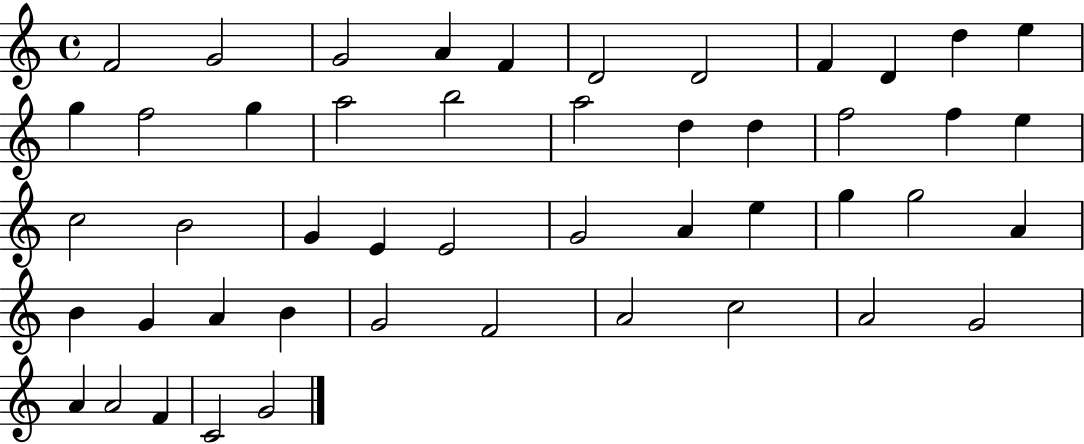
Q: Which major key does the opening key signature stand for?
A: C major